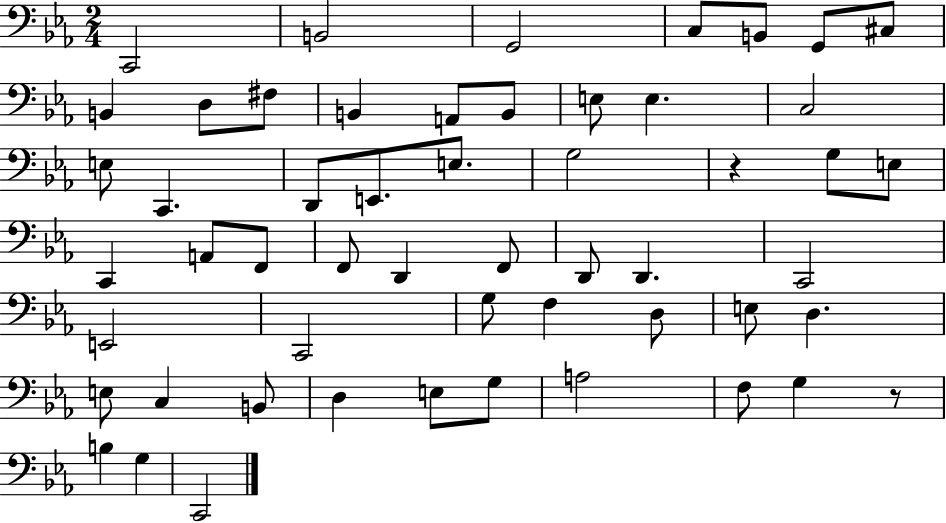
X:1
T:
M:2/4
L:1/8
K:Eb clef=bass
C,,4 | =B,,4 | G,,4 | C, =B,, G,, ^C, |
=B,,2 D, ^F, | =B,,2 =A,, =B,, | =E, =E,3 | C,4 |
=E, C,,3 | D,, =E,,3/2 =E,3/2 | G,4 | z2 G, =E, |
C,,2 =A,, F,, | F,, D,,2 F,, | D,, D,,3 | C,,4 |
=E,,4 | C,,4 | G, F,2 D, | =E, D,3 |
=E, C,2 =B,, | D,2 =E, G, | =A,4 | F, G,2 z |
=B,2 G,2 | C,,4 |]